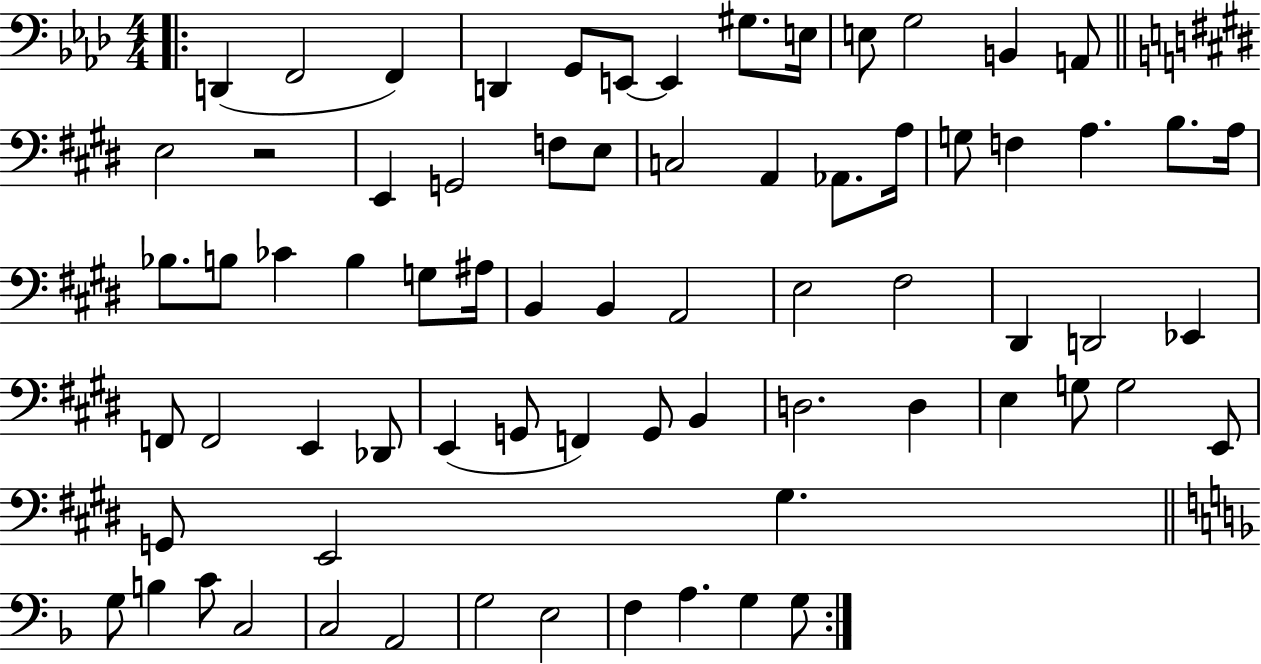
X:1
T:
M:4/4
L:1/8
K:Ab clef=bass
|: (=D,,2 F,,4 F,,2) | =D,,2 G,, =E,,- =E,,2 ^G,3/2 =E,/2 | =E, G,4 =B,,2 =A,, ||
K:E clef=bass
E,4 z4 | E,,2 =G,,4 =F, E, | =C,4 A,,2 _A,,3/2 =A,/2 | =G, =F,2 A,3 B,3/2 A,/2 |
_B,3/2 =B, _C2 =B,2 =G, ^A,/2 | B,,2 B,,2 A,,4 | E,4 F,4 | D,,2 =D,,4 _E,,2 |
=F,, =F,,4 E,,2 _D,, | (E,,2 =G,, =F,,2) =G,, B,,2 | =D,6 =D,2 | E,2 =G, =G,4 E,, |
=G,, E,,4 ^G,3 ||
K:F clef=bass
G, =B,2 C C,4 | C,4 A,,4 | G,4 E,4 | F,2 A,3 G,2 G, :|